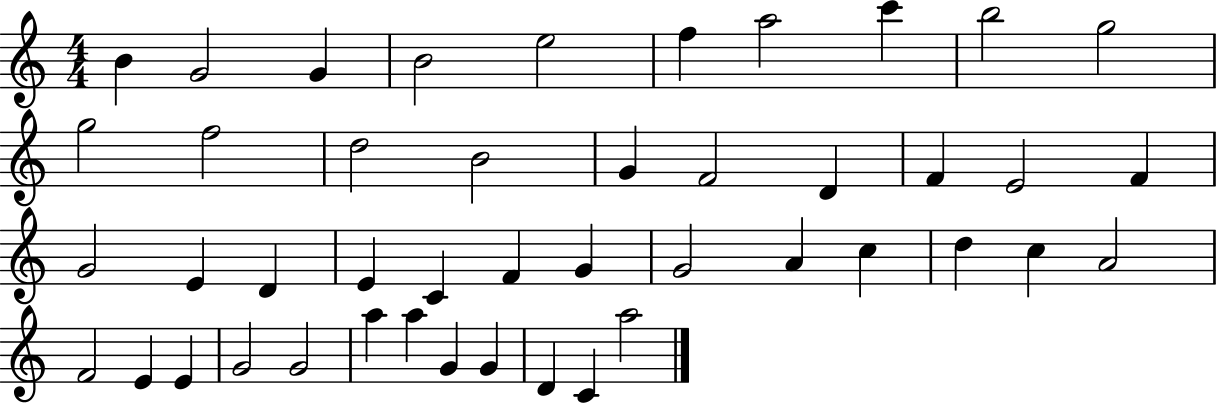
B4/q G4/h G4/q B4/h E5/h F5/q A5/h C6/q B5/h G5/h G5/h F5/h D5/h B4/h G4/q F4/h D4/q F4/q E4/h F4/q G4/h E4/q D4/q E4/q C4/q F4/q G4/q G4/h A4/q C5/q D5/q C5/q A4/h F4/h E4/q E4/q G4/h G4/h A5/q A5/q G4/q G4/q D4/q C4/q A5/h